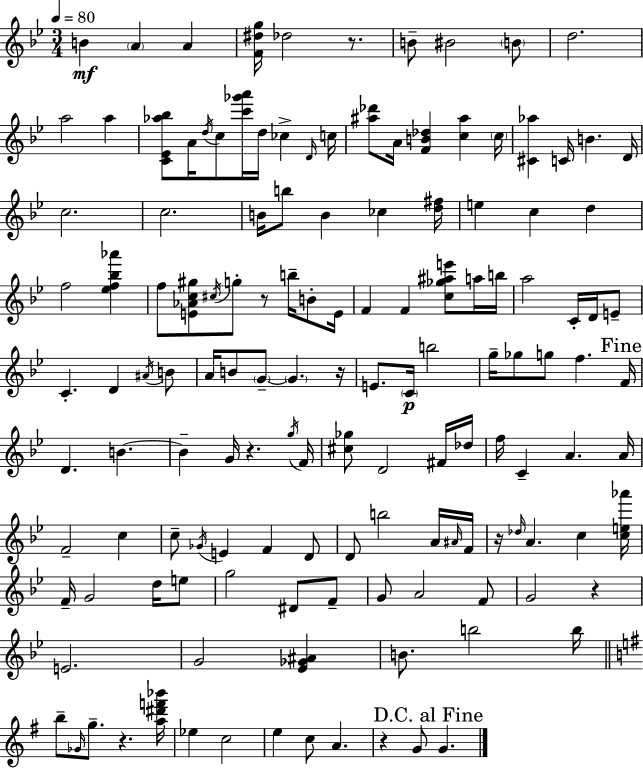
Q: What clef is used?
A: treble